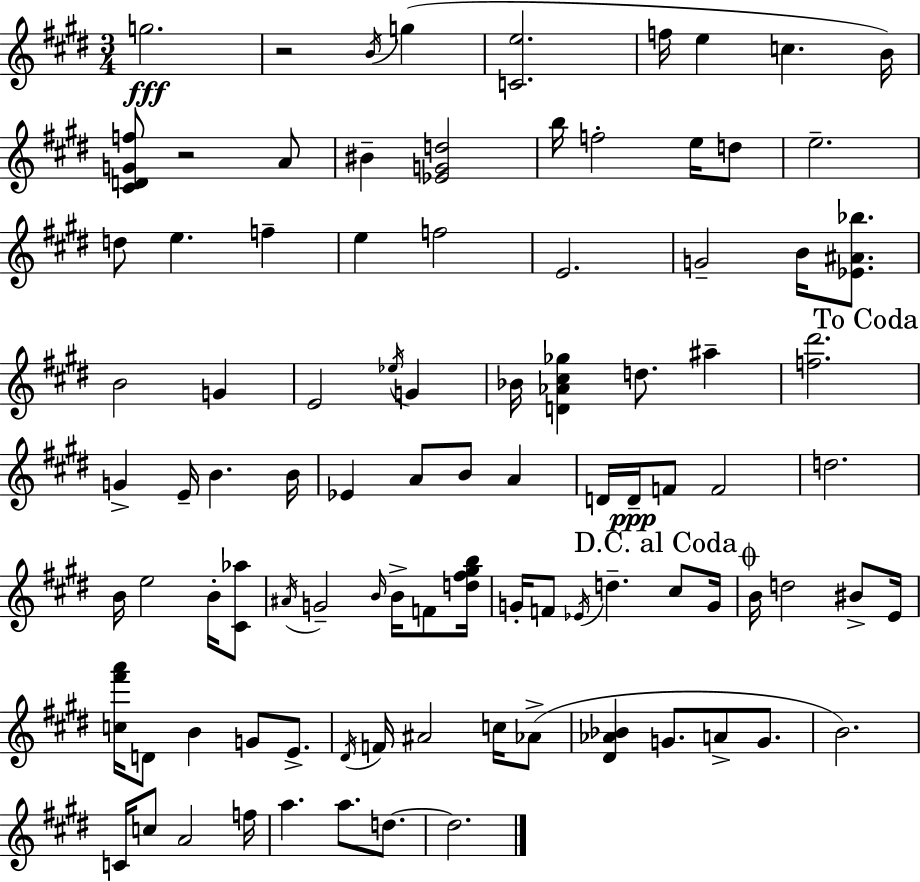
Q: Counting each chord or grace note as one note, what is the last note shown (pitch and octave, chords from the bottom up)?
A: D5